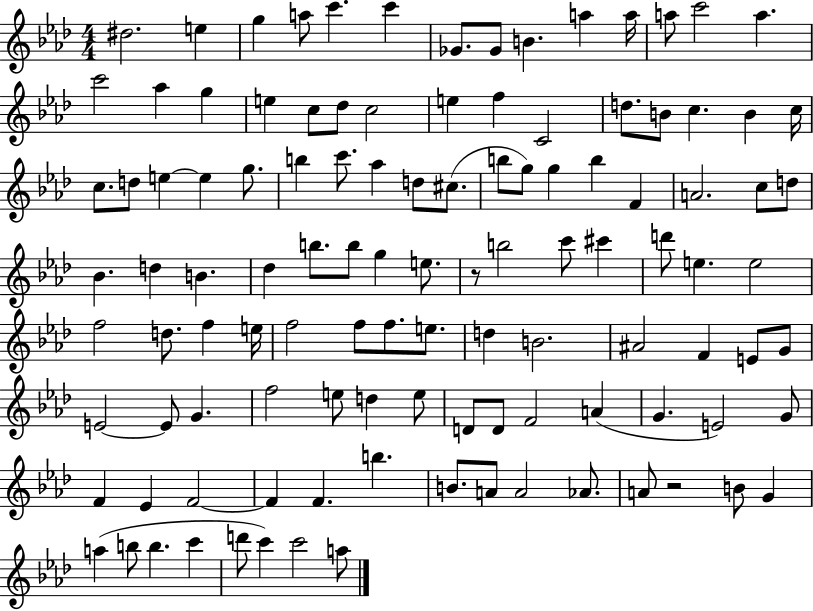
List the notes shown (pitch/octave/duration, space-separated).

D#5/h. E5/q G5/q A5/e C6/q. C6/q Gb4/e. Gb4/e B4/q. A5/q A5/s A5/e C6/h A5/q. C6/h Ab5/q G5/q E5/q C5/e Db5/e C5/h E5/q F5/q C4/h D5/e. B4/e C5/q. B4/q C5/s C5/e. D5/e E5/q E5/q G5/e. B5/q C6/e. Ab5/q D5/e C#5/e. B5/e G5/e G5/q B5/q F4/q A4/h. C5/e D5/e Bb4/q. D5/q B4/q. Db5/q B5/e. B5/e G5/q E5/e. R/e B5/h C6/e C#6/q D6/e E5/q. E5/h F5/h D5/e. F5/q E5/s F5/h F5/e F5/e. E5/e. D5/q B4/h. A#4/h F4/q E4/e G4/e E4/h E4/e G4/q. F5/h E5/e D5/q E5/e D4/e D4/e F4/h A4/q G4/q. E4/h G4/e F4/q Eb4/q F4/h F4/q F4/q. B5/q. B4/e. A4/e A4/h Ab4/e. A4/e R/h B4/e G4/q A5/q B5/e B5/q. C6/q D6/e C6/q C6/h A5/e